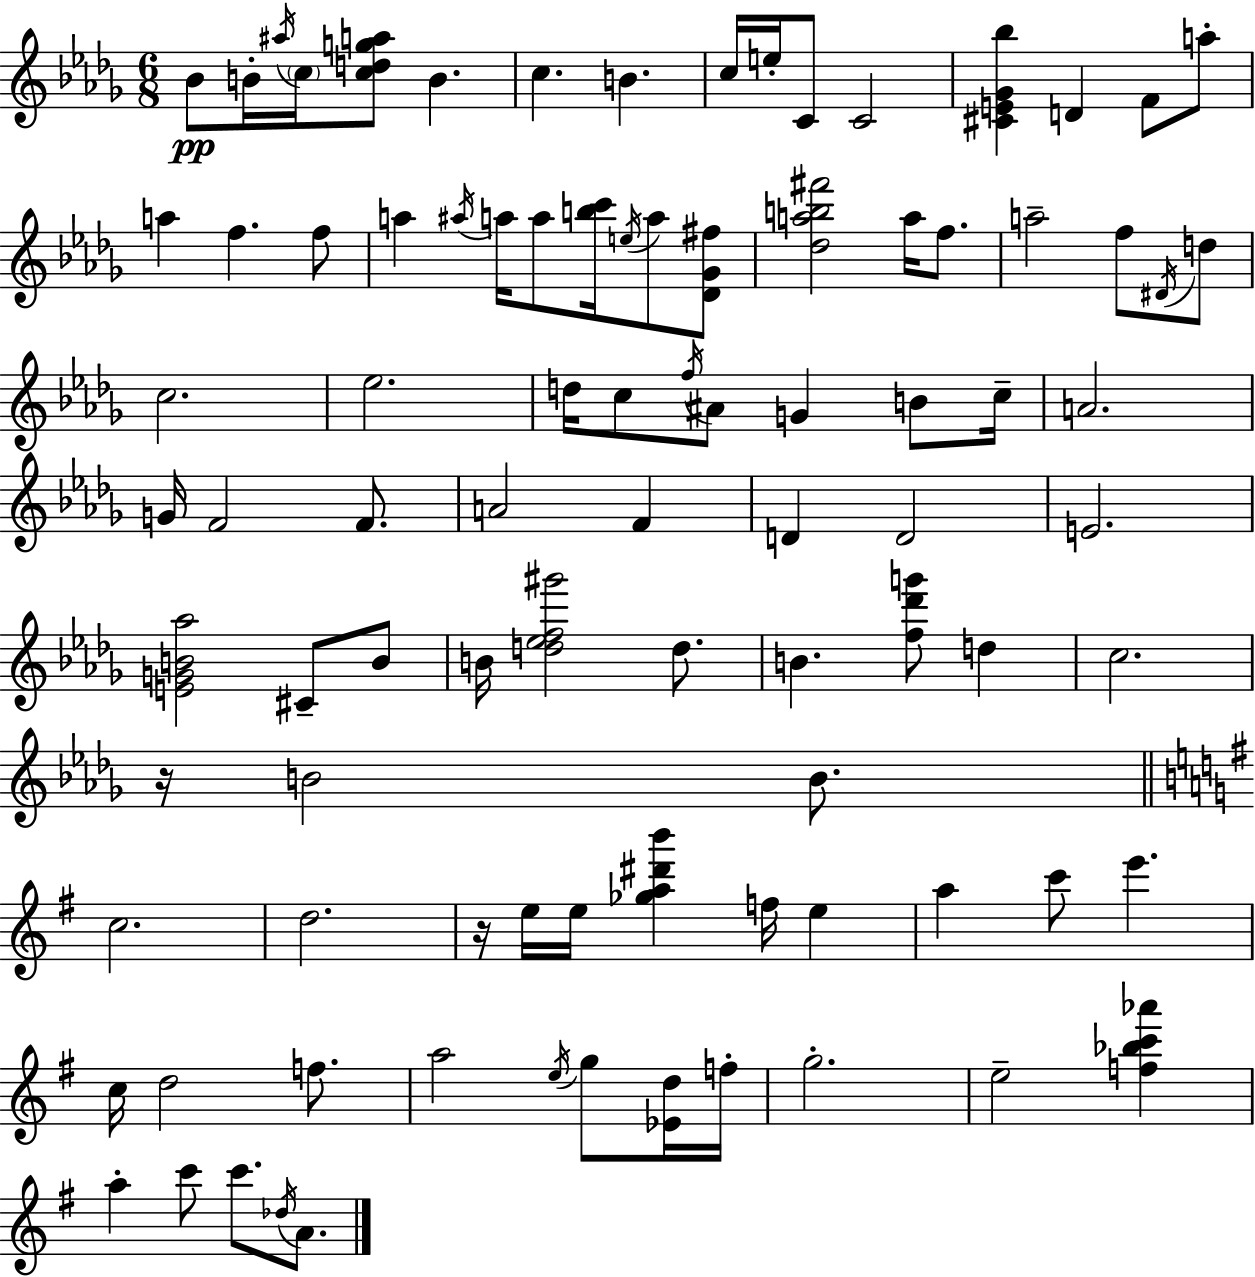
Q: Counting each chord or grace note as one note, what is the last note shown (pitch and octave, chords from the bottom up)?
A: A4